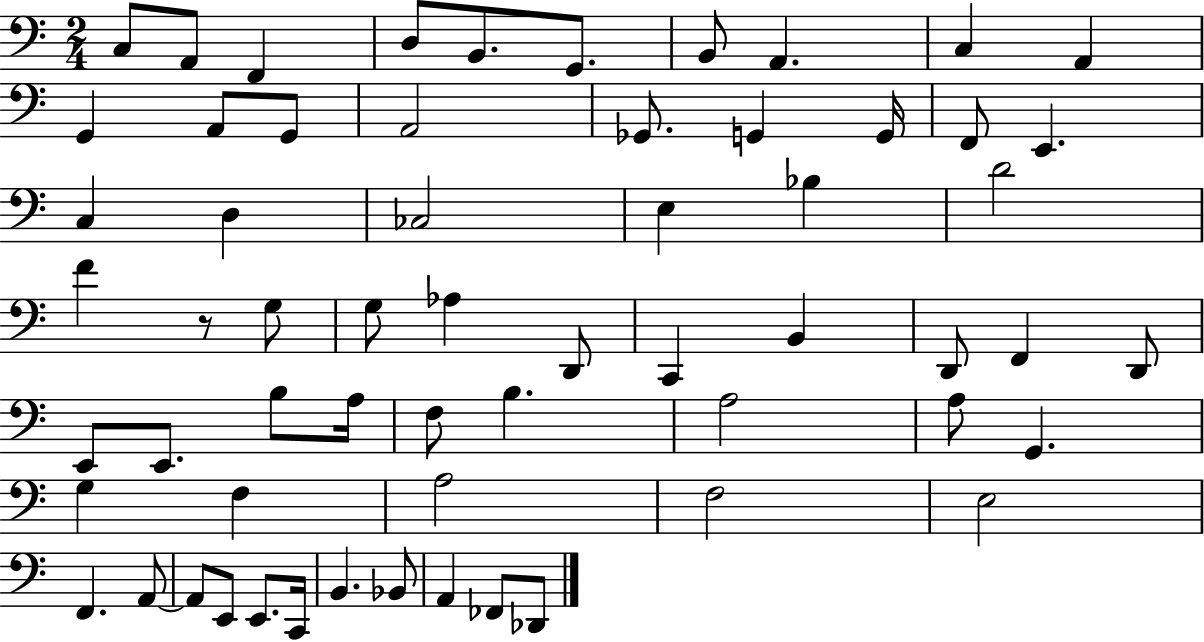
C3/e A2/e F2/q D3/e B2/e. G2/e. B2/e A2/q. C3/q A2/q G2/q A2/e G2/e A2/h Gb2/e. G2/q G2/s F2/e E2/q. C3/q D3/q Cb3/h E3/q Bb3/q D4/h F4/q R/e G3/e G3/e Ab3/q D2/e C2/q B2/q D2/e F2/q D2/e E2/e E2/e. B3/e A3/s F3/e B3/q. A3/h A3/e G2/q. G3/q F3/q A3/h F3/h E3/h F2/q. A2/e A2/e E2/e E2/e. C2/s B2/q. Bb2/e A2/q Fb2/e Db2/e